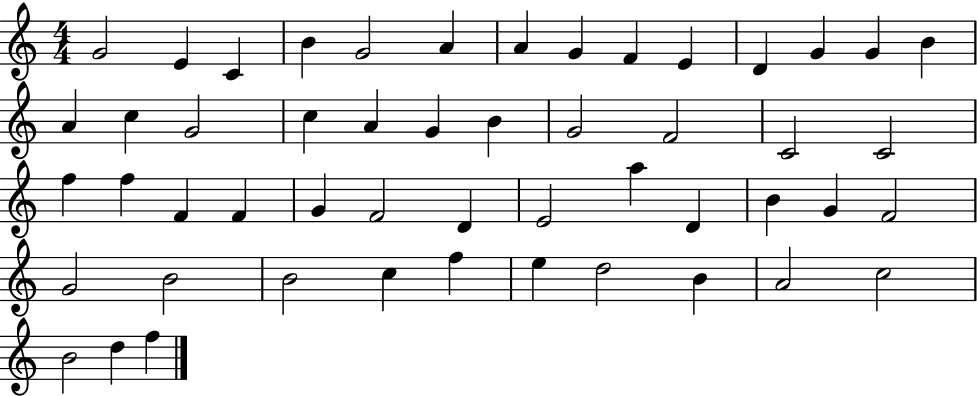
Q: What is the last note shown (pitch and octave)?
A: F5